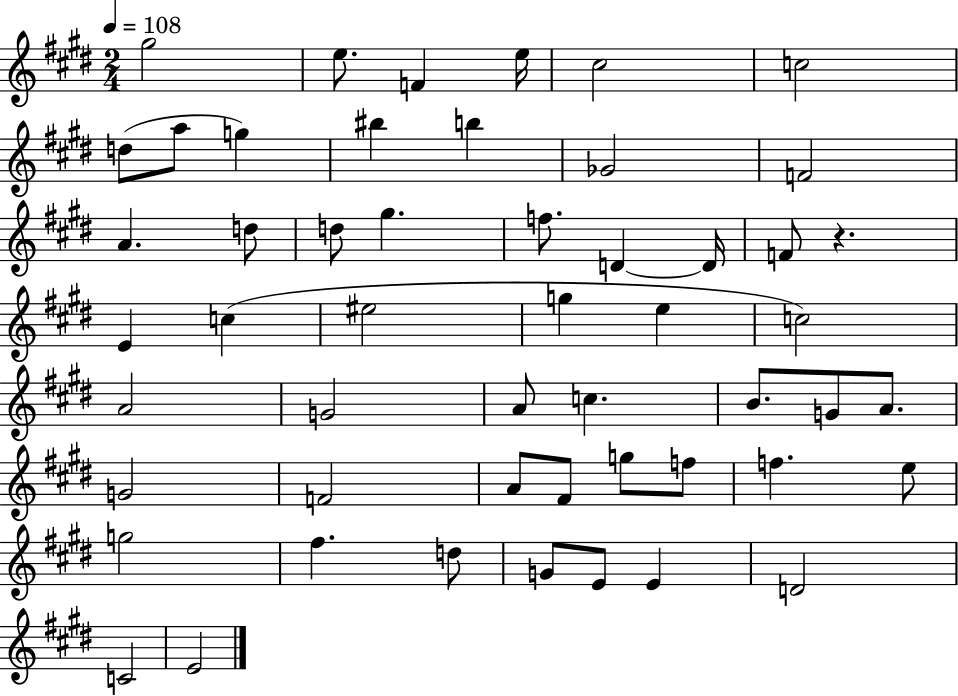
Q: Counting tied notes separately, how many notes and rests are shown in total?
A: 52